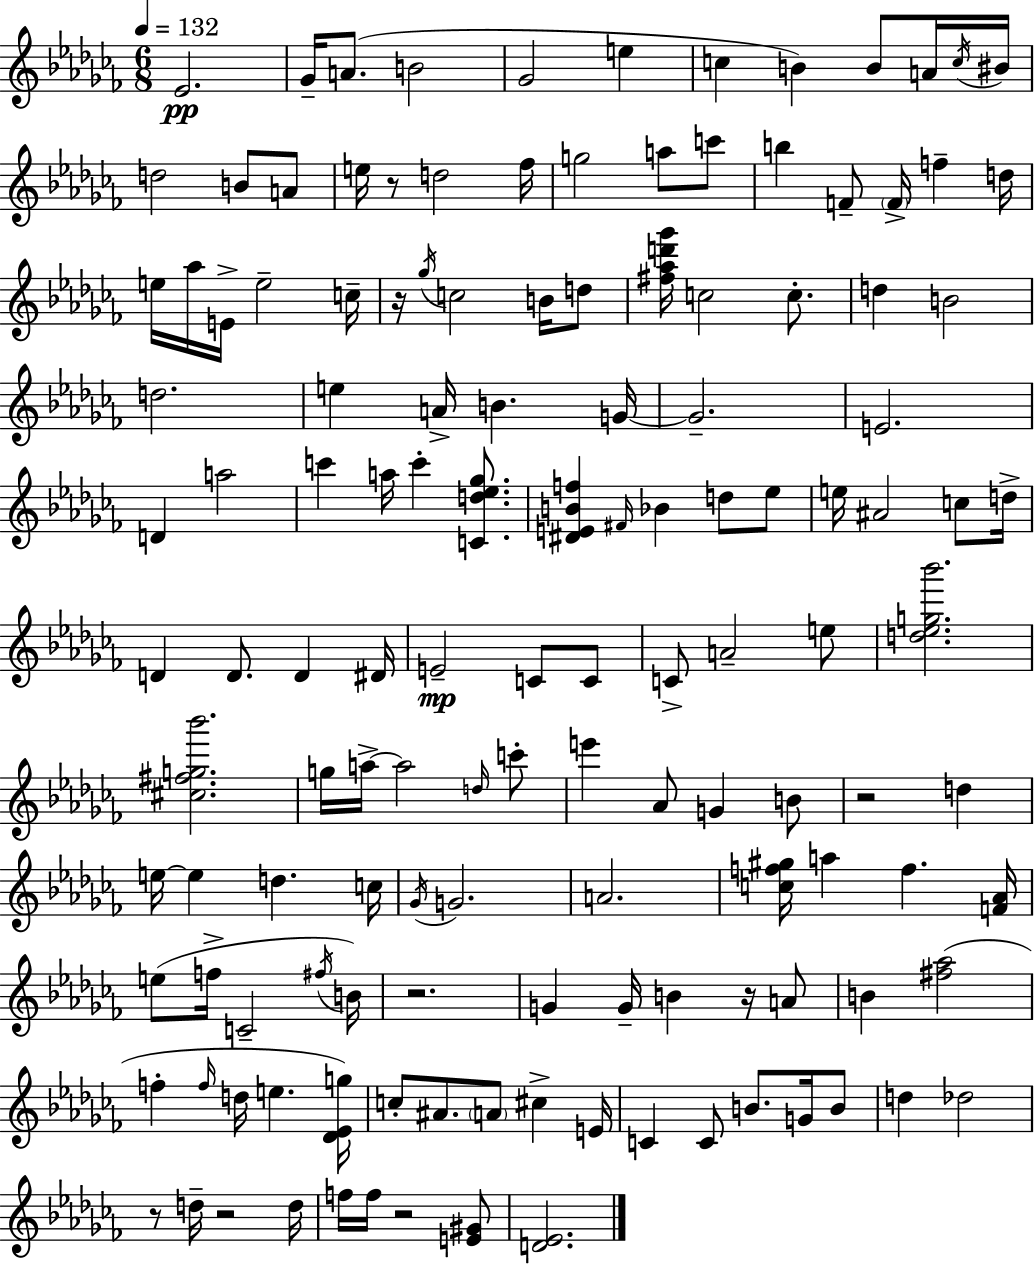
X:1
T:
M:6/8
L:1/8
Q:1/4=132
K:Abm
!pp!E6 | !tenuto!G/2 (=A3/2 =B4 | G4 =e2 | =c2 =B2) =B =A/2 {/=c/2} ^B/2 |
=d4 =B =A | =e/2 z =d4 f/2 | =g4 =a =c' | =b2 !tenuto!=F !accent!=F/2 !tenuto!=f2 =d/2 |
=e/2 a/2 !accent!=E/2 !tenuto!=e4 !tenuto!=c/2 | z/2 {/g/2} =c4 =B/2 =d | [^fa=d'g']/2 =c4 .=c3/2 | =d2 =B4 |
=d6 | =e2 !accent!=A/2 =B3 =G/2- | !tenuto!=G6 | =E6 |
=D2 =a4 | =c'2 =a/2 .=c'2 [=C=deg]3/2 | [^D=E=B=f]2 {^F/2} _B2 =d _e | =e/2 ^A4 =c !accent!=d/2 |
=D2 =D3/2 =D2 ^D/2 | !mp!!tenuto!=E4 =C =C | !accent!=C !tenuto!=A4 =e | [=de=gb']6 |
[^c^f=gb']6 | =g/2 !accent!=a/2- =a4 {=d/2} .=c' | =e'2 A =G2 =B | z4 =d2 |
=e/2- =e2 =d3 =c/2 | {/G/2} =G6 | =A6 | [=c=f^g]/2 =a2 =f3 [=F_A]/2 |
(=e !accent!=f/2 !tenuto!=C4 {/^f/2} =B/2) | z6 | =G2 !tenuto!=G/2 =B2 z/2 =A | =B2 ([^fa]4 |
.=f2 {=f/2} =d/2 =e3 [_D_E=g]/2) | .=c ^A3/2 =A !accent!^c2 =E/2 | =C2 =C =B3/2 =G/2 =B | =d2 _d4 |
z !tenuto!=d/2 z4 =d/2 | =f/2 =f/2 z4 [=E^G] | [=DE]6 |]